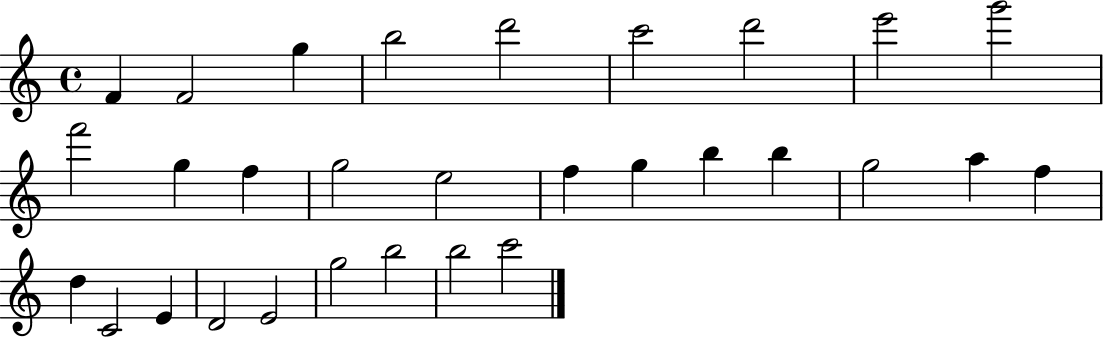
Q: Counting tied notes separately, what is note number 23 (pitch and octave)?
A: C4